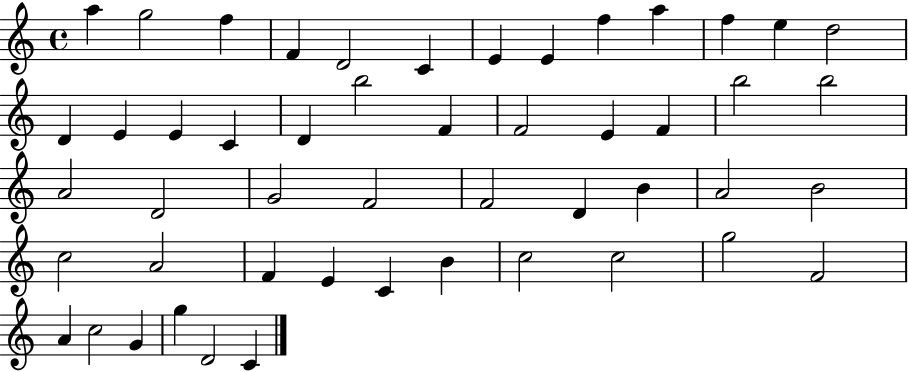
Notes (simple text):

A5/q G5/h F5/q F4/q D4/h C4/q E4/q E4/q F5/q A5/q F5/q E5/q D5/h D4/q E4/q E4/q C4/q D4/q B5/h F4/q F4/h E4/q F4/q B5/h B5/h A4/h D4/h G4/h F4/h F4/h D4/q B4/q A4/h B4/h C5/h A4/h F4/q E4/q C4/q B4/q C5/h C5/h G5/h F4/h A4/q C5/h G4/q G5/q D4/h C4/q